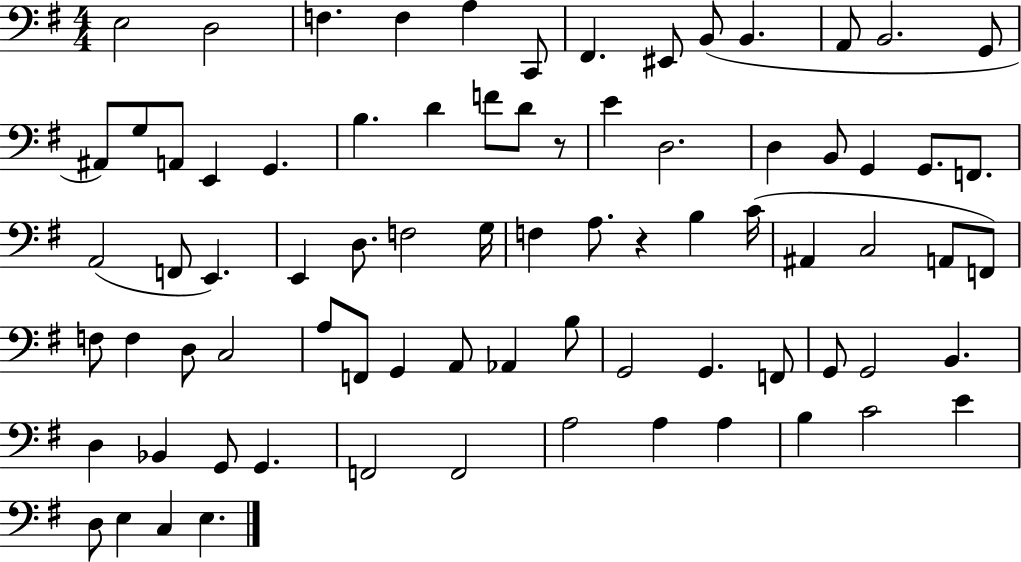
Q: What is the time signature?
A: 4/4